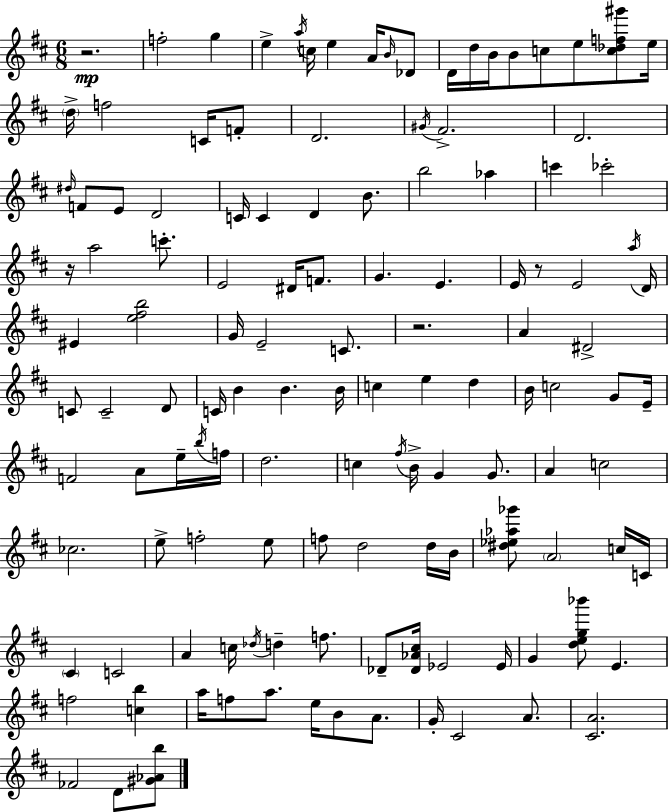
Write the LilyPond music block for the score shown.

{
  \clef treble
  \numericTimeSignature
  \time 6/8
  \key d \major
  r2.\mp | f''2-. g''4 | e''4-> \acciaccatura { a''16 } c''16 e''4 a'16 \grace { b'16 } des'8 | d'16 d''16 b'16 b'8 c''8 e''8 <c'' des'' f'' gis'''>8 e''16 | \break \parenthesize d''16-> f''2 c'16 f'8-. | d'2. | \acciaccatura { gis'16 } fis'2.-> | d'2. | \break \grace { dis''16 } f'8 e'8 d'2 | c'16 c'4 d'4 b'8. | b''2 aes''4 | c'''4 ces'''2-. | \break r16 a''2 c'''8.-. | e'2 dis'16 f'8. | g'4. e'4. | e'16 r8 e'2 \acciaccatura { a''16 } d'16 | \break eis'4 <e'' fis'' b''>2 | g'16 e'2-- c'8. | r2. | a'4 dis'2-> | \break c'8 c'2-- d'8 | c'16 b'4 b'4. b'16 | c''4 e''4 d''4 | b'16 c''2 g'8 e'16-- | \break f'2 a'8 e''16-- \acciaccatura { b''16 } f''16 | d''2. | c''4 \acciaccatura { fis''16 } b'16-> g'4 g'8. | a'4 c''2 | \break ces''2. | e''8-> f''2-. e''8 | f''8 d''2 d''16 b'16 | <dis'' ees'' aes'' ges'''>8 \parenthesize a'2 c''16 c'16 | \break \parenthesize cis'4 c'2 | a'4 c''16 \acciaccatura { des''16 } d''4-- f''8. | des'8-- <des' aes' cis''>16 ees'2 ees'16 | g'4 <d'' e'' g'' bes'''>8 e'4. | \break f''2 <c'' b''>4 | a''16 f''8 a''8. e''16 b'8 a'8. | g'16-. cis'2 a'8. | <cis' a'>2. | \break fes'2 d'8 <gis' aes' b''>8 | \bar "|."
}